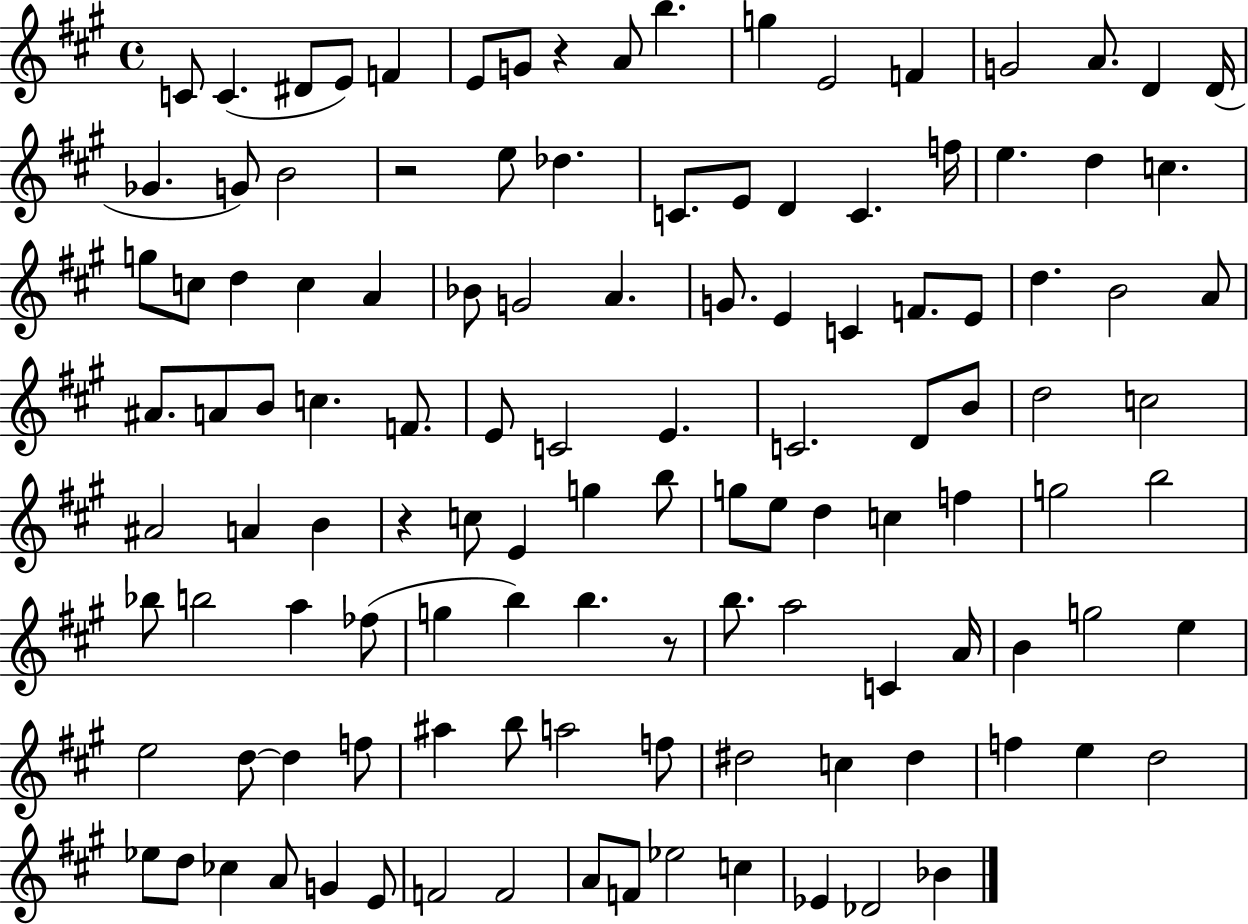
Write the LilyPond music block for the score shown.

{
  \clef treble
  \time 4/4
  \defaultTimeSignature
  \key a \major
  c'8 c'4.( dis'8 e'8) f'4 | e'8 g'8 r4 a'8 b''4. | g''4 e'2 f'4 | g'2 a'8. d'4 d'16( | \break ges'4. g'8) b'2 | r2 e''8 des''4. | c'8. e'8 d'4 c'4. f''16 | e''4. d''4 c''4. | \break g''8 c''8 d''4 c''4 a'4 | bes'8 g'2 a'4. | g'8. e'4 c'4 f'8. e'8 | d''4. b'2 a'8 | \break ais'8. a'8 b'8 c''4. f'8. | e'8 c'2 e'4. | c'2. d'8 b'8 | d''2 c''2 | \break ais'2 a'4 b'4 | r4 c''8 e'4 g''4 b''8 | g''8 e''8 d''4 c''4 f''4 | g''2 b''2 | \break bes''8 b''2 a''4 fes''8( | g''4 b''4) b''4. r8 | b''8. a''2 c'4 a'16 | b'4 g''2 e''4 | \break e''2 d''8~ d''4 f''8 | ais''4 b''8 a''2 f''8 | dis''2 c''4 dis''4 | f''4 e''4 d''2 | \break ees''8 d''8 ces''4 a'8 g'4 e'8 | f'2 f'2 | a'8 f'8 ees''2 c''4 | ees'4 des'2 bes'4 | \break \bar "|."
}